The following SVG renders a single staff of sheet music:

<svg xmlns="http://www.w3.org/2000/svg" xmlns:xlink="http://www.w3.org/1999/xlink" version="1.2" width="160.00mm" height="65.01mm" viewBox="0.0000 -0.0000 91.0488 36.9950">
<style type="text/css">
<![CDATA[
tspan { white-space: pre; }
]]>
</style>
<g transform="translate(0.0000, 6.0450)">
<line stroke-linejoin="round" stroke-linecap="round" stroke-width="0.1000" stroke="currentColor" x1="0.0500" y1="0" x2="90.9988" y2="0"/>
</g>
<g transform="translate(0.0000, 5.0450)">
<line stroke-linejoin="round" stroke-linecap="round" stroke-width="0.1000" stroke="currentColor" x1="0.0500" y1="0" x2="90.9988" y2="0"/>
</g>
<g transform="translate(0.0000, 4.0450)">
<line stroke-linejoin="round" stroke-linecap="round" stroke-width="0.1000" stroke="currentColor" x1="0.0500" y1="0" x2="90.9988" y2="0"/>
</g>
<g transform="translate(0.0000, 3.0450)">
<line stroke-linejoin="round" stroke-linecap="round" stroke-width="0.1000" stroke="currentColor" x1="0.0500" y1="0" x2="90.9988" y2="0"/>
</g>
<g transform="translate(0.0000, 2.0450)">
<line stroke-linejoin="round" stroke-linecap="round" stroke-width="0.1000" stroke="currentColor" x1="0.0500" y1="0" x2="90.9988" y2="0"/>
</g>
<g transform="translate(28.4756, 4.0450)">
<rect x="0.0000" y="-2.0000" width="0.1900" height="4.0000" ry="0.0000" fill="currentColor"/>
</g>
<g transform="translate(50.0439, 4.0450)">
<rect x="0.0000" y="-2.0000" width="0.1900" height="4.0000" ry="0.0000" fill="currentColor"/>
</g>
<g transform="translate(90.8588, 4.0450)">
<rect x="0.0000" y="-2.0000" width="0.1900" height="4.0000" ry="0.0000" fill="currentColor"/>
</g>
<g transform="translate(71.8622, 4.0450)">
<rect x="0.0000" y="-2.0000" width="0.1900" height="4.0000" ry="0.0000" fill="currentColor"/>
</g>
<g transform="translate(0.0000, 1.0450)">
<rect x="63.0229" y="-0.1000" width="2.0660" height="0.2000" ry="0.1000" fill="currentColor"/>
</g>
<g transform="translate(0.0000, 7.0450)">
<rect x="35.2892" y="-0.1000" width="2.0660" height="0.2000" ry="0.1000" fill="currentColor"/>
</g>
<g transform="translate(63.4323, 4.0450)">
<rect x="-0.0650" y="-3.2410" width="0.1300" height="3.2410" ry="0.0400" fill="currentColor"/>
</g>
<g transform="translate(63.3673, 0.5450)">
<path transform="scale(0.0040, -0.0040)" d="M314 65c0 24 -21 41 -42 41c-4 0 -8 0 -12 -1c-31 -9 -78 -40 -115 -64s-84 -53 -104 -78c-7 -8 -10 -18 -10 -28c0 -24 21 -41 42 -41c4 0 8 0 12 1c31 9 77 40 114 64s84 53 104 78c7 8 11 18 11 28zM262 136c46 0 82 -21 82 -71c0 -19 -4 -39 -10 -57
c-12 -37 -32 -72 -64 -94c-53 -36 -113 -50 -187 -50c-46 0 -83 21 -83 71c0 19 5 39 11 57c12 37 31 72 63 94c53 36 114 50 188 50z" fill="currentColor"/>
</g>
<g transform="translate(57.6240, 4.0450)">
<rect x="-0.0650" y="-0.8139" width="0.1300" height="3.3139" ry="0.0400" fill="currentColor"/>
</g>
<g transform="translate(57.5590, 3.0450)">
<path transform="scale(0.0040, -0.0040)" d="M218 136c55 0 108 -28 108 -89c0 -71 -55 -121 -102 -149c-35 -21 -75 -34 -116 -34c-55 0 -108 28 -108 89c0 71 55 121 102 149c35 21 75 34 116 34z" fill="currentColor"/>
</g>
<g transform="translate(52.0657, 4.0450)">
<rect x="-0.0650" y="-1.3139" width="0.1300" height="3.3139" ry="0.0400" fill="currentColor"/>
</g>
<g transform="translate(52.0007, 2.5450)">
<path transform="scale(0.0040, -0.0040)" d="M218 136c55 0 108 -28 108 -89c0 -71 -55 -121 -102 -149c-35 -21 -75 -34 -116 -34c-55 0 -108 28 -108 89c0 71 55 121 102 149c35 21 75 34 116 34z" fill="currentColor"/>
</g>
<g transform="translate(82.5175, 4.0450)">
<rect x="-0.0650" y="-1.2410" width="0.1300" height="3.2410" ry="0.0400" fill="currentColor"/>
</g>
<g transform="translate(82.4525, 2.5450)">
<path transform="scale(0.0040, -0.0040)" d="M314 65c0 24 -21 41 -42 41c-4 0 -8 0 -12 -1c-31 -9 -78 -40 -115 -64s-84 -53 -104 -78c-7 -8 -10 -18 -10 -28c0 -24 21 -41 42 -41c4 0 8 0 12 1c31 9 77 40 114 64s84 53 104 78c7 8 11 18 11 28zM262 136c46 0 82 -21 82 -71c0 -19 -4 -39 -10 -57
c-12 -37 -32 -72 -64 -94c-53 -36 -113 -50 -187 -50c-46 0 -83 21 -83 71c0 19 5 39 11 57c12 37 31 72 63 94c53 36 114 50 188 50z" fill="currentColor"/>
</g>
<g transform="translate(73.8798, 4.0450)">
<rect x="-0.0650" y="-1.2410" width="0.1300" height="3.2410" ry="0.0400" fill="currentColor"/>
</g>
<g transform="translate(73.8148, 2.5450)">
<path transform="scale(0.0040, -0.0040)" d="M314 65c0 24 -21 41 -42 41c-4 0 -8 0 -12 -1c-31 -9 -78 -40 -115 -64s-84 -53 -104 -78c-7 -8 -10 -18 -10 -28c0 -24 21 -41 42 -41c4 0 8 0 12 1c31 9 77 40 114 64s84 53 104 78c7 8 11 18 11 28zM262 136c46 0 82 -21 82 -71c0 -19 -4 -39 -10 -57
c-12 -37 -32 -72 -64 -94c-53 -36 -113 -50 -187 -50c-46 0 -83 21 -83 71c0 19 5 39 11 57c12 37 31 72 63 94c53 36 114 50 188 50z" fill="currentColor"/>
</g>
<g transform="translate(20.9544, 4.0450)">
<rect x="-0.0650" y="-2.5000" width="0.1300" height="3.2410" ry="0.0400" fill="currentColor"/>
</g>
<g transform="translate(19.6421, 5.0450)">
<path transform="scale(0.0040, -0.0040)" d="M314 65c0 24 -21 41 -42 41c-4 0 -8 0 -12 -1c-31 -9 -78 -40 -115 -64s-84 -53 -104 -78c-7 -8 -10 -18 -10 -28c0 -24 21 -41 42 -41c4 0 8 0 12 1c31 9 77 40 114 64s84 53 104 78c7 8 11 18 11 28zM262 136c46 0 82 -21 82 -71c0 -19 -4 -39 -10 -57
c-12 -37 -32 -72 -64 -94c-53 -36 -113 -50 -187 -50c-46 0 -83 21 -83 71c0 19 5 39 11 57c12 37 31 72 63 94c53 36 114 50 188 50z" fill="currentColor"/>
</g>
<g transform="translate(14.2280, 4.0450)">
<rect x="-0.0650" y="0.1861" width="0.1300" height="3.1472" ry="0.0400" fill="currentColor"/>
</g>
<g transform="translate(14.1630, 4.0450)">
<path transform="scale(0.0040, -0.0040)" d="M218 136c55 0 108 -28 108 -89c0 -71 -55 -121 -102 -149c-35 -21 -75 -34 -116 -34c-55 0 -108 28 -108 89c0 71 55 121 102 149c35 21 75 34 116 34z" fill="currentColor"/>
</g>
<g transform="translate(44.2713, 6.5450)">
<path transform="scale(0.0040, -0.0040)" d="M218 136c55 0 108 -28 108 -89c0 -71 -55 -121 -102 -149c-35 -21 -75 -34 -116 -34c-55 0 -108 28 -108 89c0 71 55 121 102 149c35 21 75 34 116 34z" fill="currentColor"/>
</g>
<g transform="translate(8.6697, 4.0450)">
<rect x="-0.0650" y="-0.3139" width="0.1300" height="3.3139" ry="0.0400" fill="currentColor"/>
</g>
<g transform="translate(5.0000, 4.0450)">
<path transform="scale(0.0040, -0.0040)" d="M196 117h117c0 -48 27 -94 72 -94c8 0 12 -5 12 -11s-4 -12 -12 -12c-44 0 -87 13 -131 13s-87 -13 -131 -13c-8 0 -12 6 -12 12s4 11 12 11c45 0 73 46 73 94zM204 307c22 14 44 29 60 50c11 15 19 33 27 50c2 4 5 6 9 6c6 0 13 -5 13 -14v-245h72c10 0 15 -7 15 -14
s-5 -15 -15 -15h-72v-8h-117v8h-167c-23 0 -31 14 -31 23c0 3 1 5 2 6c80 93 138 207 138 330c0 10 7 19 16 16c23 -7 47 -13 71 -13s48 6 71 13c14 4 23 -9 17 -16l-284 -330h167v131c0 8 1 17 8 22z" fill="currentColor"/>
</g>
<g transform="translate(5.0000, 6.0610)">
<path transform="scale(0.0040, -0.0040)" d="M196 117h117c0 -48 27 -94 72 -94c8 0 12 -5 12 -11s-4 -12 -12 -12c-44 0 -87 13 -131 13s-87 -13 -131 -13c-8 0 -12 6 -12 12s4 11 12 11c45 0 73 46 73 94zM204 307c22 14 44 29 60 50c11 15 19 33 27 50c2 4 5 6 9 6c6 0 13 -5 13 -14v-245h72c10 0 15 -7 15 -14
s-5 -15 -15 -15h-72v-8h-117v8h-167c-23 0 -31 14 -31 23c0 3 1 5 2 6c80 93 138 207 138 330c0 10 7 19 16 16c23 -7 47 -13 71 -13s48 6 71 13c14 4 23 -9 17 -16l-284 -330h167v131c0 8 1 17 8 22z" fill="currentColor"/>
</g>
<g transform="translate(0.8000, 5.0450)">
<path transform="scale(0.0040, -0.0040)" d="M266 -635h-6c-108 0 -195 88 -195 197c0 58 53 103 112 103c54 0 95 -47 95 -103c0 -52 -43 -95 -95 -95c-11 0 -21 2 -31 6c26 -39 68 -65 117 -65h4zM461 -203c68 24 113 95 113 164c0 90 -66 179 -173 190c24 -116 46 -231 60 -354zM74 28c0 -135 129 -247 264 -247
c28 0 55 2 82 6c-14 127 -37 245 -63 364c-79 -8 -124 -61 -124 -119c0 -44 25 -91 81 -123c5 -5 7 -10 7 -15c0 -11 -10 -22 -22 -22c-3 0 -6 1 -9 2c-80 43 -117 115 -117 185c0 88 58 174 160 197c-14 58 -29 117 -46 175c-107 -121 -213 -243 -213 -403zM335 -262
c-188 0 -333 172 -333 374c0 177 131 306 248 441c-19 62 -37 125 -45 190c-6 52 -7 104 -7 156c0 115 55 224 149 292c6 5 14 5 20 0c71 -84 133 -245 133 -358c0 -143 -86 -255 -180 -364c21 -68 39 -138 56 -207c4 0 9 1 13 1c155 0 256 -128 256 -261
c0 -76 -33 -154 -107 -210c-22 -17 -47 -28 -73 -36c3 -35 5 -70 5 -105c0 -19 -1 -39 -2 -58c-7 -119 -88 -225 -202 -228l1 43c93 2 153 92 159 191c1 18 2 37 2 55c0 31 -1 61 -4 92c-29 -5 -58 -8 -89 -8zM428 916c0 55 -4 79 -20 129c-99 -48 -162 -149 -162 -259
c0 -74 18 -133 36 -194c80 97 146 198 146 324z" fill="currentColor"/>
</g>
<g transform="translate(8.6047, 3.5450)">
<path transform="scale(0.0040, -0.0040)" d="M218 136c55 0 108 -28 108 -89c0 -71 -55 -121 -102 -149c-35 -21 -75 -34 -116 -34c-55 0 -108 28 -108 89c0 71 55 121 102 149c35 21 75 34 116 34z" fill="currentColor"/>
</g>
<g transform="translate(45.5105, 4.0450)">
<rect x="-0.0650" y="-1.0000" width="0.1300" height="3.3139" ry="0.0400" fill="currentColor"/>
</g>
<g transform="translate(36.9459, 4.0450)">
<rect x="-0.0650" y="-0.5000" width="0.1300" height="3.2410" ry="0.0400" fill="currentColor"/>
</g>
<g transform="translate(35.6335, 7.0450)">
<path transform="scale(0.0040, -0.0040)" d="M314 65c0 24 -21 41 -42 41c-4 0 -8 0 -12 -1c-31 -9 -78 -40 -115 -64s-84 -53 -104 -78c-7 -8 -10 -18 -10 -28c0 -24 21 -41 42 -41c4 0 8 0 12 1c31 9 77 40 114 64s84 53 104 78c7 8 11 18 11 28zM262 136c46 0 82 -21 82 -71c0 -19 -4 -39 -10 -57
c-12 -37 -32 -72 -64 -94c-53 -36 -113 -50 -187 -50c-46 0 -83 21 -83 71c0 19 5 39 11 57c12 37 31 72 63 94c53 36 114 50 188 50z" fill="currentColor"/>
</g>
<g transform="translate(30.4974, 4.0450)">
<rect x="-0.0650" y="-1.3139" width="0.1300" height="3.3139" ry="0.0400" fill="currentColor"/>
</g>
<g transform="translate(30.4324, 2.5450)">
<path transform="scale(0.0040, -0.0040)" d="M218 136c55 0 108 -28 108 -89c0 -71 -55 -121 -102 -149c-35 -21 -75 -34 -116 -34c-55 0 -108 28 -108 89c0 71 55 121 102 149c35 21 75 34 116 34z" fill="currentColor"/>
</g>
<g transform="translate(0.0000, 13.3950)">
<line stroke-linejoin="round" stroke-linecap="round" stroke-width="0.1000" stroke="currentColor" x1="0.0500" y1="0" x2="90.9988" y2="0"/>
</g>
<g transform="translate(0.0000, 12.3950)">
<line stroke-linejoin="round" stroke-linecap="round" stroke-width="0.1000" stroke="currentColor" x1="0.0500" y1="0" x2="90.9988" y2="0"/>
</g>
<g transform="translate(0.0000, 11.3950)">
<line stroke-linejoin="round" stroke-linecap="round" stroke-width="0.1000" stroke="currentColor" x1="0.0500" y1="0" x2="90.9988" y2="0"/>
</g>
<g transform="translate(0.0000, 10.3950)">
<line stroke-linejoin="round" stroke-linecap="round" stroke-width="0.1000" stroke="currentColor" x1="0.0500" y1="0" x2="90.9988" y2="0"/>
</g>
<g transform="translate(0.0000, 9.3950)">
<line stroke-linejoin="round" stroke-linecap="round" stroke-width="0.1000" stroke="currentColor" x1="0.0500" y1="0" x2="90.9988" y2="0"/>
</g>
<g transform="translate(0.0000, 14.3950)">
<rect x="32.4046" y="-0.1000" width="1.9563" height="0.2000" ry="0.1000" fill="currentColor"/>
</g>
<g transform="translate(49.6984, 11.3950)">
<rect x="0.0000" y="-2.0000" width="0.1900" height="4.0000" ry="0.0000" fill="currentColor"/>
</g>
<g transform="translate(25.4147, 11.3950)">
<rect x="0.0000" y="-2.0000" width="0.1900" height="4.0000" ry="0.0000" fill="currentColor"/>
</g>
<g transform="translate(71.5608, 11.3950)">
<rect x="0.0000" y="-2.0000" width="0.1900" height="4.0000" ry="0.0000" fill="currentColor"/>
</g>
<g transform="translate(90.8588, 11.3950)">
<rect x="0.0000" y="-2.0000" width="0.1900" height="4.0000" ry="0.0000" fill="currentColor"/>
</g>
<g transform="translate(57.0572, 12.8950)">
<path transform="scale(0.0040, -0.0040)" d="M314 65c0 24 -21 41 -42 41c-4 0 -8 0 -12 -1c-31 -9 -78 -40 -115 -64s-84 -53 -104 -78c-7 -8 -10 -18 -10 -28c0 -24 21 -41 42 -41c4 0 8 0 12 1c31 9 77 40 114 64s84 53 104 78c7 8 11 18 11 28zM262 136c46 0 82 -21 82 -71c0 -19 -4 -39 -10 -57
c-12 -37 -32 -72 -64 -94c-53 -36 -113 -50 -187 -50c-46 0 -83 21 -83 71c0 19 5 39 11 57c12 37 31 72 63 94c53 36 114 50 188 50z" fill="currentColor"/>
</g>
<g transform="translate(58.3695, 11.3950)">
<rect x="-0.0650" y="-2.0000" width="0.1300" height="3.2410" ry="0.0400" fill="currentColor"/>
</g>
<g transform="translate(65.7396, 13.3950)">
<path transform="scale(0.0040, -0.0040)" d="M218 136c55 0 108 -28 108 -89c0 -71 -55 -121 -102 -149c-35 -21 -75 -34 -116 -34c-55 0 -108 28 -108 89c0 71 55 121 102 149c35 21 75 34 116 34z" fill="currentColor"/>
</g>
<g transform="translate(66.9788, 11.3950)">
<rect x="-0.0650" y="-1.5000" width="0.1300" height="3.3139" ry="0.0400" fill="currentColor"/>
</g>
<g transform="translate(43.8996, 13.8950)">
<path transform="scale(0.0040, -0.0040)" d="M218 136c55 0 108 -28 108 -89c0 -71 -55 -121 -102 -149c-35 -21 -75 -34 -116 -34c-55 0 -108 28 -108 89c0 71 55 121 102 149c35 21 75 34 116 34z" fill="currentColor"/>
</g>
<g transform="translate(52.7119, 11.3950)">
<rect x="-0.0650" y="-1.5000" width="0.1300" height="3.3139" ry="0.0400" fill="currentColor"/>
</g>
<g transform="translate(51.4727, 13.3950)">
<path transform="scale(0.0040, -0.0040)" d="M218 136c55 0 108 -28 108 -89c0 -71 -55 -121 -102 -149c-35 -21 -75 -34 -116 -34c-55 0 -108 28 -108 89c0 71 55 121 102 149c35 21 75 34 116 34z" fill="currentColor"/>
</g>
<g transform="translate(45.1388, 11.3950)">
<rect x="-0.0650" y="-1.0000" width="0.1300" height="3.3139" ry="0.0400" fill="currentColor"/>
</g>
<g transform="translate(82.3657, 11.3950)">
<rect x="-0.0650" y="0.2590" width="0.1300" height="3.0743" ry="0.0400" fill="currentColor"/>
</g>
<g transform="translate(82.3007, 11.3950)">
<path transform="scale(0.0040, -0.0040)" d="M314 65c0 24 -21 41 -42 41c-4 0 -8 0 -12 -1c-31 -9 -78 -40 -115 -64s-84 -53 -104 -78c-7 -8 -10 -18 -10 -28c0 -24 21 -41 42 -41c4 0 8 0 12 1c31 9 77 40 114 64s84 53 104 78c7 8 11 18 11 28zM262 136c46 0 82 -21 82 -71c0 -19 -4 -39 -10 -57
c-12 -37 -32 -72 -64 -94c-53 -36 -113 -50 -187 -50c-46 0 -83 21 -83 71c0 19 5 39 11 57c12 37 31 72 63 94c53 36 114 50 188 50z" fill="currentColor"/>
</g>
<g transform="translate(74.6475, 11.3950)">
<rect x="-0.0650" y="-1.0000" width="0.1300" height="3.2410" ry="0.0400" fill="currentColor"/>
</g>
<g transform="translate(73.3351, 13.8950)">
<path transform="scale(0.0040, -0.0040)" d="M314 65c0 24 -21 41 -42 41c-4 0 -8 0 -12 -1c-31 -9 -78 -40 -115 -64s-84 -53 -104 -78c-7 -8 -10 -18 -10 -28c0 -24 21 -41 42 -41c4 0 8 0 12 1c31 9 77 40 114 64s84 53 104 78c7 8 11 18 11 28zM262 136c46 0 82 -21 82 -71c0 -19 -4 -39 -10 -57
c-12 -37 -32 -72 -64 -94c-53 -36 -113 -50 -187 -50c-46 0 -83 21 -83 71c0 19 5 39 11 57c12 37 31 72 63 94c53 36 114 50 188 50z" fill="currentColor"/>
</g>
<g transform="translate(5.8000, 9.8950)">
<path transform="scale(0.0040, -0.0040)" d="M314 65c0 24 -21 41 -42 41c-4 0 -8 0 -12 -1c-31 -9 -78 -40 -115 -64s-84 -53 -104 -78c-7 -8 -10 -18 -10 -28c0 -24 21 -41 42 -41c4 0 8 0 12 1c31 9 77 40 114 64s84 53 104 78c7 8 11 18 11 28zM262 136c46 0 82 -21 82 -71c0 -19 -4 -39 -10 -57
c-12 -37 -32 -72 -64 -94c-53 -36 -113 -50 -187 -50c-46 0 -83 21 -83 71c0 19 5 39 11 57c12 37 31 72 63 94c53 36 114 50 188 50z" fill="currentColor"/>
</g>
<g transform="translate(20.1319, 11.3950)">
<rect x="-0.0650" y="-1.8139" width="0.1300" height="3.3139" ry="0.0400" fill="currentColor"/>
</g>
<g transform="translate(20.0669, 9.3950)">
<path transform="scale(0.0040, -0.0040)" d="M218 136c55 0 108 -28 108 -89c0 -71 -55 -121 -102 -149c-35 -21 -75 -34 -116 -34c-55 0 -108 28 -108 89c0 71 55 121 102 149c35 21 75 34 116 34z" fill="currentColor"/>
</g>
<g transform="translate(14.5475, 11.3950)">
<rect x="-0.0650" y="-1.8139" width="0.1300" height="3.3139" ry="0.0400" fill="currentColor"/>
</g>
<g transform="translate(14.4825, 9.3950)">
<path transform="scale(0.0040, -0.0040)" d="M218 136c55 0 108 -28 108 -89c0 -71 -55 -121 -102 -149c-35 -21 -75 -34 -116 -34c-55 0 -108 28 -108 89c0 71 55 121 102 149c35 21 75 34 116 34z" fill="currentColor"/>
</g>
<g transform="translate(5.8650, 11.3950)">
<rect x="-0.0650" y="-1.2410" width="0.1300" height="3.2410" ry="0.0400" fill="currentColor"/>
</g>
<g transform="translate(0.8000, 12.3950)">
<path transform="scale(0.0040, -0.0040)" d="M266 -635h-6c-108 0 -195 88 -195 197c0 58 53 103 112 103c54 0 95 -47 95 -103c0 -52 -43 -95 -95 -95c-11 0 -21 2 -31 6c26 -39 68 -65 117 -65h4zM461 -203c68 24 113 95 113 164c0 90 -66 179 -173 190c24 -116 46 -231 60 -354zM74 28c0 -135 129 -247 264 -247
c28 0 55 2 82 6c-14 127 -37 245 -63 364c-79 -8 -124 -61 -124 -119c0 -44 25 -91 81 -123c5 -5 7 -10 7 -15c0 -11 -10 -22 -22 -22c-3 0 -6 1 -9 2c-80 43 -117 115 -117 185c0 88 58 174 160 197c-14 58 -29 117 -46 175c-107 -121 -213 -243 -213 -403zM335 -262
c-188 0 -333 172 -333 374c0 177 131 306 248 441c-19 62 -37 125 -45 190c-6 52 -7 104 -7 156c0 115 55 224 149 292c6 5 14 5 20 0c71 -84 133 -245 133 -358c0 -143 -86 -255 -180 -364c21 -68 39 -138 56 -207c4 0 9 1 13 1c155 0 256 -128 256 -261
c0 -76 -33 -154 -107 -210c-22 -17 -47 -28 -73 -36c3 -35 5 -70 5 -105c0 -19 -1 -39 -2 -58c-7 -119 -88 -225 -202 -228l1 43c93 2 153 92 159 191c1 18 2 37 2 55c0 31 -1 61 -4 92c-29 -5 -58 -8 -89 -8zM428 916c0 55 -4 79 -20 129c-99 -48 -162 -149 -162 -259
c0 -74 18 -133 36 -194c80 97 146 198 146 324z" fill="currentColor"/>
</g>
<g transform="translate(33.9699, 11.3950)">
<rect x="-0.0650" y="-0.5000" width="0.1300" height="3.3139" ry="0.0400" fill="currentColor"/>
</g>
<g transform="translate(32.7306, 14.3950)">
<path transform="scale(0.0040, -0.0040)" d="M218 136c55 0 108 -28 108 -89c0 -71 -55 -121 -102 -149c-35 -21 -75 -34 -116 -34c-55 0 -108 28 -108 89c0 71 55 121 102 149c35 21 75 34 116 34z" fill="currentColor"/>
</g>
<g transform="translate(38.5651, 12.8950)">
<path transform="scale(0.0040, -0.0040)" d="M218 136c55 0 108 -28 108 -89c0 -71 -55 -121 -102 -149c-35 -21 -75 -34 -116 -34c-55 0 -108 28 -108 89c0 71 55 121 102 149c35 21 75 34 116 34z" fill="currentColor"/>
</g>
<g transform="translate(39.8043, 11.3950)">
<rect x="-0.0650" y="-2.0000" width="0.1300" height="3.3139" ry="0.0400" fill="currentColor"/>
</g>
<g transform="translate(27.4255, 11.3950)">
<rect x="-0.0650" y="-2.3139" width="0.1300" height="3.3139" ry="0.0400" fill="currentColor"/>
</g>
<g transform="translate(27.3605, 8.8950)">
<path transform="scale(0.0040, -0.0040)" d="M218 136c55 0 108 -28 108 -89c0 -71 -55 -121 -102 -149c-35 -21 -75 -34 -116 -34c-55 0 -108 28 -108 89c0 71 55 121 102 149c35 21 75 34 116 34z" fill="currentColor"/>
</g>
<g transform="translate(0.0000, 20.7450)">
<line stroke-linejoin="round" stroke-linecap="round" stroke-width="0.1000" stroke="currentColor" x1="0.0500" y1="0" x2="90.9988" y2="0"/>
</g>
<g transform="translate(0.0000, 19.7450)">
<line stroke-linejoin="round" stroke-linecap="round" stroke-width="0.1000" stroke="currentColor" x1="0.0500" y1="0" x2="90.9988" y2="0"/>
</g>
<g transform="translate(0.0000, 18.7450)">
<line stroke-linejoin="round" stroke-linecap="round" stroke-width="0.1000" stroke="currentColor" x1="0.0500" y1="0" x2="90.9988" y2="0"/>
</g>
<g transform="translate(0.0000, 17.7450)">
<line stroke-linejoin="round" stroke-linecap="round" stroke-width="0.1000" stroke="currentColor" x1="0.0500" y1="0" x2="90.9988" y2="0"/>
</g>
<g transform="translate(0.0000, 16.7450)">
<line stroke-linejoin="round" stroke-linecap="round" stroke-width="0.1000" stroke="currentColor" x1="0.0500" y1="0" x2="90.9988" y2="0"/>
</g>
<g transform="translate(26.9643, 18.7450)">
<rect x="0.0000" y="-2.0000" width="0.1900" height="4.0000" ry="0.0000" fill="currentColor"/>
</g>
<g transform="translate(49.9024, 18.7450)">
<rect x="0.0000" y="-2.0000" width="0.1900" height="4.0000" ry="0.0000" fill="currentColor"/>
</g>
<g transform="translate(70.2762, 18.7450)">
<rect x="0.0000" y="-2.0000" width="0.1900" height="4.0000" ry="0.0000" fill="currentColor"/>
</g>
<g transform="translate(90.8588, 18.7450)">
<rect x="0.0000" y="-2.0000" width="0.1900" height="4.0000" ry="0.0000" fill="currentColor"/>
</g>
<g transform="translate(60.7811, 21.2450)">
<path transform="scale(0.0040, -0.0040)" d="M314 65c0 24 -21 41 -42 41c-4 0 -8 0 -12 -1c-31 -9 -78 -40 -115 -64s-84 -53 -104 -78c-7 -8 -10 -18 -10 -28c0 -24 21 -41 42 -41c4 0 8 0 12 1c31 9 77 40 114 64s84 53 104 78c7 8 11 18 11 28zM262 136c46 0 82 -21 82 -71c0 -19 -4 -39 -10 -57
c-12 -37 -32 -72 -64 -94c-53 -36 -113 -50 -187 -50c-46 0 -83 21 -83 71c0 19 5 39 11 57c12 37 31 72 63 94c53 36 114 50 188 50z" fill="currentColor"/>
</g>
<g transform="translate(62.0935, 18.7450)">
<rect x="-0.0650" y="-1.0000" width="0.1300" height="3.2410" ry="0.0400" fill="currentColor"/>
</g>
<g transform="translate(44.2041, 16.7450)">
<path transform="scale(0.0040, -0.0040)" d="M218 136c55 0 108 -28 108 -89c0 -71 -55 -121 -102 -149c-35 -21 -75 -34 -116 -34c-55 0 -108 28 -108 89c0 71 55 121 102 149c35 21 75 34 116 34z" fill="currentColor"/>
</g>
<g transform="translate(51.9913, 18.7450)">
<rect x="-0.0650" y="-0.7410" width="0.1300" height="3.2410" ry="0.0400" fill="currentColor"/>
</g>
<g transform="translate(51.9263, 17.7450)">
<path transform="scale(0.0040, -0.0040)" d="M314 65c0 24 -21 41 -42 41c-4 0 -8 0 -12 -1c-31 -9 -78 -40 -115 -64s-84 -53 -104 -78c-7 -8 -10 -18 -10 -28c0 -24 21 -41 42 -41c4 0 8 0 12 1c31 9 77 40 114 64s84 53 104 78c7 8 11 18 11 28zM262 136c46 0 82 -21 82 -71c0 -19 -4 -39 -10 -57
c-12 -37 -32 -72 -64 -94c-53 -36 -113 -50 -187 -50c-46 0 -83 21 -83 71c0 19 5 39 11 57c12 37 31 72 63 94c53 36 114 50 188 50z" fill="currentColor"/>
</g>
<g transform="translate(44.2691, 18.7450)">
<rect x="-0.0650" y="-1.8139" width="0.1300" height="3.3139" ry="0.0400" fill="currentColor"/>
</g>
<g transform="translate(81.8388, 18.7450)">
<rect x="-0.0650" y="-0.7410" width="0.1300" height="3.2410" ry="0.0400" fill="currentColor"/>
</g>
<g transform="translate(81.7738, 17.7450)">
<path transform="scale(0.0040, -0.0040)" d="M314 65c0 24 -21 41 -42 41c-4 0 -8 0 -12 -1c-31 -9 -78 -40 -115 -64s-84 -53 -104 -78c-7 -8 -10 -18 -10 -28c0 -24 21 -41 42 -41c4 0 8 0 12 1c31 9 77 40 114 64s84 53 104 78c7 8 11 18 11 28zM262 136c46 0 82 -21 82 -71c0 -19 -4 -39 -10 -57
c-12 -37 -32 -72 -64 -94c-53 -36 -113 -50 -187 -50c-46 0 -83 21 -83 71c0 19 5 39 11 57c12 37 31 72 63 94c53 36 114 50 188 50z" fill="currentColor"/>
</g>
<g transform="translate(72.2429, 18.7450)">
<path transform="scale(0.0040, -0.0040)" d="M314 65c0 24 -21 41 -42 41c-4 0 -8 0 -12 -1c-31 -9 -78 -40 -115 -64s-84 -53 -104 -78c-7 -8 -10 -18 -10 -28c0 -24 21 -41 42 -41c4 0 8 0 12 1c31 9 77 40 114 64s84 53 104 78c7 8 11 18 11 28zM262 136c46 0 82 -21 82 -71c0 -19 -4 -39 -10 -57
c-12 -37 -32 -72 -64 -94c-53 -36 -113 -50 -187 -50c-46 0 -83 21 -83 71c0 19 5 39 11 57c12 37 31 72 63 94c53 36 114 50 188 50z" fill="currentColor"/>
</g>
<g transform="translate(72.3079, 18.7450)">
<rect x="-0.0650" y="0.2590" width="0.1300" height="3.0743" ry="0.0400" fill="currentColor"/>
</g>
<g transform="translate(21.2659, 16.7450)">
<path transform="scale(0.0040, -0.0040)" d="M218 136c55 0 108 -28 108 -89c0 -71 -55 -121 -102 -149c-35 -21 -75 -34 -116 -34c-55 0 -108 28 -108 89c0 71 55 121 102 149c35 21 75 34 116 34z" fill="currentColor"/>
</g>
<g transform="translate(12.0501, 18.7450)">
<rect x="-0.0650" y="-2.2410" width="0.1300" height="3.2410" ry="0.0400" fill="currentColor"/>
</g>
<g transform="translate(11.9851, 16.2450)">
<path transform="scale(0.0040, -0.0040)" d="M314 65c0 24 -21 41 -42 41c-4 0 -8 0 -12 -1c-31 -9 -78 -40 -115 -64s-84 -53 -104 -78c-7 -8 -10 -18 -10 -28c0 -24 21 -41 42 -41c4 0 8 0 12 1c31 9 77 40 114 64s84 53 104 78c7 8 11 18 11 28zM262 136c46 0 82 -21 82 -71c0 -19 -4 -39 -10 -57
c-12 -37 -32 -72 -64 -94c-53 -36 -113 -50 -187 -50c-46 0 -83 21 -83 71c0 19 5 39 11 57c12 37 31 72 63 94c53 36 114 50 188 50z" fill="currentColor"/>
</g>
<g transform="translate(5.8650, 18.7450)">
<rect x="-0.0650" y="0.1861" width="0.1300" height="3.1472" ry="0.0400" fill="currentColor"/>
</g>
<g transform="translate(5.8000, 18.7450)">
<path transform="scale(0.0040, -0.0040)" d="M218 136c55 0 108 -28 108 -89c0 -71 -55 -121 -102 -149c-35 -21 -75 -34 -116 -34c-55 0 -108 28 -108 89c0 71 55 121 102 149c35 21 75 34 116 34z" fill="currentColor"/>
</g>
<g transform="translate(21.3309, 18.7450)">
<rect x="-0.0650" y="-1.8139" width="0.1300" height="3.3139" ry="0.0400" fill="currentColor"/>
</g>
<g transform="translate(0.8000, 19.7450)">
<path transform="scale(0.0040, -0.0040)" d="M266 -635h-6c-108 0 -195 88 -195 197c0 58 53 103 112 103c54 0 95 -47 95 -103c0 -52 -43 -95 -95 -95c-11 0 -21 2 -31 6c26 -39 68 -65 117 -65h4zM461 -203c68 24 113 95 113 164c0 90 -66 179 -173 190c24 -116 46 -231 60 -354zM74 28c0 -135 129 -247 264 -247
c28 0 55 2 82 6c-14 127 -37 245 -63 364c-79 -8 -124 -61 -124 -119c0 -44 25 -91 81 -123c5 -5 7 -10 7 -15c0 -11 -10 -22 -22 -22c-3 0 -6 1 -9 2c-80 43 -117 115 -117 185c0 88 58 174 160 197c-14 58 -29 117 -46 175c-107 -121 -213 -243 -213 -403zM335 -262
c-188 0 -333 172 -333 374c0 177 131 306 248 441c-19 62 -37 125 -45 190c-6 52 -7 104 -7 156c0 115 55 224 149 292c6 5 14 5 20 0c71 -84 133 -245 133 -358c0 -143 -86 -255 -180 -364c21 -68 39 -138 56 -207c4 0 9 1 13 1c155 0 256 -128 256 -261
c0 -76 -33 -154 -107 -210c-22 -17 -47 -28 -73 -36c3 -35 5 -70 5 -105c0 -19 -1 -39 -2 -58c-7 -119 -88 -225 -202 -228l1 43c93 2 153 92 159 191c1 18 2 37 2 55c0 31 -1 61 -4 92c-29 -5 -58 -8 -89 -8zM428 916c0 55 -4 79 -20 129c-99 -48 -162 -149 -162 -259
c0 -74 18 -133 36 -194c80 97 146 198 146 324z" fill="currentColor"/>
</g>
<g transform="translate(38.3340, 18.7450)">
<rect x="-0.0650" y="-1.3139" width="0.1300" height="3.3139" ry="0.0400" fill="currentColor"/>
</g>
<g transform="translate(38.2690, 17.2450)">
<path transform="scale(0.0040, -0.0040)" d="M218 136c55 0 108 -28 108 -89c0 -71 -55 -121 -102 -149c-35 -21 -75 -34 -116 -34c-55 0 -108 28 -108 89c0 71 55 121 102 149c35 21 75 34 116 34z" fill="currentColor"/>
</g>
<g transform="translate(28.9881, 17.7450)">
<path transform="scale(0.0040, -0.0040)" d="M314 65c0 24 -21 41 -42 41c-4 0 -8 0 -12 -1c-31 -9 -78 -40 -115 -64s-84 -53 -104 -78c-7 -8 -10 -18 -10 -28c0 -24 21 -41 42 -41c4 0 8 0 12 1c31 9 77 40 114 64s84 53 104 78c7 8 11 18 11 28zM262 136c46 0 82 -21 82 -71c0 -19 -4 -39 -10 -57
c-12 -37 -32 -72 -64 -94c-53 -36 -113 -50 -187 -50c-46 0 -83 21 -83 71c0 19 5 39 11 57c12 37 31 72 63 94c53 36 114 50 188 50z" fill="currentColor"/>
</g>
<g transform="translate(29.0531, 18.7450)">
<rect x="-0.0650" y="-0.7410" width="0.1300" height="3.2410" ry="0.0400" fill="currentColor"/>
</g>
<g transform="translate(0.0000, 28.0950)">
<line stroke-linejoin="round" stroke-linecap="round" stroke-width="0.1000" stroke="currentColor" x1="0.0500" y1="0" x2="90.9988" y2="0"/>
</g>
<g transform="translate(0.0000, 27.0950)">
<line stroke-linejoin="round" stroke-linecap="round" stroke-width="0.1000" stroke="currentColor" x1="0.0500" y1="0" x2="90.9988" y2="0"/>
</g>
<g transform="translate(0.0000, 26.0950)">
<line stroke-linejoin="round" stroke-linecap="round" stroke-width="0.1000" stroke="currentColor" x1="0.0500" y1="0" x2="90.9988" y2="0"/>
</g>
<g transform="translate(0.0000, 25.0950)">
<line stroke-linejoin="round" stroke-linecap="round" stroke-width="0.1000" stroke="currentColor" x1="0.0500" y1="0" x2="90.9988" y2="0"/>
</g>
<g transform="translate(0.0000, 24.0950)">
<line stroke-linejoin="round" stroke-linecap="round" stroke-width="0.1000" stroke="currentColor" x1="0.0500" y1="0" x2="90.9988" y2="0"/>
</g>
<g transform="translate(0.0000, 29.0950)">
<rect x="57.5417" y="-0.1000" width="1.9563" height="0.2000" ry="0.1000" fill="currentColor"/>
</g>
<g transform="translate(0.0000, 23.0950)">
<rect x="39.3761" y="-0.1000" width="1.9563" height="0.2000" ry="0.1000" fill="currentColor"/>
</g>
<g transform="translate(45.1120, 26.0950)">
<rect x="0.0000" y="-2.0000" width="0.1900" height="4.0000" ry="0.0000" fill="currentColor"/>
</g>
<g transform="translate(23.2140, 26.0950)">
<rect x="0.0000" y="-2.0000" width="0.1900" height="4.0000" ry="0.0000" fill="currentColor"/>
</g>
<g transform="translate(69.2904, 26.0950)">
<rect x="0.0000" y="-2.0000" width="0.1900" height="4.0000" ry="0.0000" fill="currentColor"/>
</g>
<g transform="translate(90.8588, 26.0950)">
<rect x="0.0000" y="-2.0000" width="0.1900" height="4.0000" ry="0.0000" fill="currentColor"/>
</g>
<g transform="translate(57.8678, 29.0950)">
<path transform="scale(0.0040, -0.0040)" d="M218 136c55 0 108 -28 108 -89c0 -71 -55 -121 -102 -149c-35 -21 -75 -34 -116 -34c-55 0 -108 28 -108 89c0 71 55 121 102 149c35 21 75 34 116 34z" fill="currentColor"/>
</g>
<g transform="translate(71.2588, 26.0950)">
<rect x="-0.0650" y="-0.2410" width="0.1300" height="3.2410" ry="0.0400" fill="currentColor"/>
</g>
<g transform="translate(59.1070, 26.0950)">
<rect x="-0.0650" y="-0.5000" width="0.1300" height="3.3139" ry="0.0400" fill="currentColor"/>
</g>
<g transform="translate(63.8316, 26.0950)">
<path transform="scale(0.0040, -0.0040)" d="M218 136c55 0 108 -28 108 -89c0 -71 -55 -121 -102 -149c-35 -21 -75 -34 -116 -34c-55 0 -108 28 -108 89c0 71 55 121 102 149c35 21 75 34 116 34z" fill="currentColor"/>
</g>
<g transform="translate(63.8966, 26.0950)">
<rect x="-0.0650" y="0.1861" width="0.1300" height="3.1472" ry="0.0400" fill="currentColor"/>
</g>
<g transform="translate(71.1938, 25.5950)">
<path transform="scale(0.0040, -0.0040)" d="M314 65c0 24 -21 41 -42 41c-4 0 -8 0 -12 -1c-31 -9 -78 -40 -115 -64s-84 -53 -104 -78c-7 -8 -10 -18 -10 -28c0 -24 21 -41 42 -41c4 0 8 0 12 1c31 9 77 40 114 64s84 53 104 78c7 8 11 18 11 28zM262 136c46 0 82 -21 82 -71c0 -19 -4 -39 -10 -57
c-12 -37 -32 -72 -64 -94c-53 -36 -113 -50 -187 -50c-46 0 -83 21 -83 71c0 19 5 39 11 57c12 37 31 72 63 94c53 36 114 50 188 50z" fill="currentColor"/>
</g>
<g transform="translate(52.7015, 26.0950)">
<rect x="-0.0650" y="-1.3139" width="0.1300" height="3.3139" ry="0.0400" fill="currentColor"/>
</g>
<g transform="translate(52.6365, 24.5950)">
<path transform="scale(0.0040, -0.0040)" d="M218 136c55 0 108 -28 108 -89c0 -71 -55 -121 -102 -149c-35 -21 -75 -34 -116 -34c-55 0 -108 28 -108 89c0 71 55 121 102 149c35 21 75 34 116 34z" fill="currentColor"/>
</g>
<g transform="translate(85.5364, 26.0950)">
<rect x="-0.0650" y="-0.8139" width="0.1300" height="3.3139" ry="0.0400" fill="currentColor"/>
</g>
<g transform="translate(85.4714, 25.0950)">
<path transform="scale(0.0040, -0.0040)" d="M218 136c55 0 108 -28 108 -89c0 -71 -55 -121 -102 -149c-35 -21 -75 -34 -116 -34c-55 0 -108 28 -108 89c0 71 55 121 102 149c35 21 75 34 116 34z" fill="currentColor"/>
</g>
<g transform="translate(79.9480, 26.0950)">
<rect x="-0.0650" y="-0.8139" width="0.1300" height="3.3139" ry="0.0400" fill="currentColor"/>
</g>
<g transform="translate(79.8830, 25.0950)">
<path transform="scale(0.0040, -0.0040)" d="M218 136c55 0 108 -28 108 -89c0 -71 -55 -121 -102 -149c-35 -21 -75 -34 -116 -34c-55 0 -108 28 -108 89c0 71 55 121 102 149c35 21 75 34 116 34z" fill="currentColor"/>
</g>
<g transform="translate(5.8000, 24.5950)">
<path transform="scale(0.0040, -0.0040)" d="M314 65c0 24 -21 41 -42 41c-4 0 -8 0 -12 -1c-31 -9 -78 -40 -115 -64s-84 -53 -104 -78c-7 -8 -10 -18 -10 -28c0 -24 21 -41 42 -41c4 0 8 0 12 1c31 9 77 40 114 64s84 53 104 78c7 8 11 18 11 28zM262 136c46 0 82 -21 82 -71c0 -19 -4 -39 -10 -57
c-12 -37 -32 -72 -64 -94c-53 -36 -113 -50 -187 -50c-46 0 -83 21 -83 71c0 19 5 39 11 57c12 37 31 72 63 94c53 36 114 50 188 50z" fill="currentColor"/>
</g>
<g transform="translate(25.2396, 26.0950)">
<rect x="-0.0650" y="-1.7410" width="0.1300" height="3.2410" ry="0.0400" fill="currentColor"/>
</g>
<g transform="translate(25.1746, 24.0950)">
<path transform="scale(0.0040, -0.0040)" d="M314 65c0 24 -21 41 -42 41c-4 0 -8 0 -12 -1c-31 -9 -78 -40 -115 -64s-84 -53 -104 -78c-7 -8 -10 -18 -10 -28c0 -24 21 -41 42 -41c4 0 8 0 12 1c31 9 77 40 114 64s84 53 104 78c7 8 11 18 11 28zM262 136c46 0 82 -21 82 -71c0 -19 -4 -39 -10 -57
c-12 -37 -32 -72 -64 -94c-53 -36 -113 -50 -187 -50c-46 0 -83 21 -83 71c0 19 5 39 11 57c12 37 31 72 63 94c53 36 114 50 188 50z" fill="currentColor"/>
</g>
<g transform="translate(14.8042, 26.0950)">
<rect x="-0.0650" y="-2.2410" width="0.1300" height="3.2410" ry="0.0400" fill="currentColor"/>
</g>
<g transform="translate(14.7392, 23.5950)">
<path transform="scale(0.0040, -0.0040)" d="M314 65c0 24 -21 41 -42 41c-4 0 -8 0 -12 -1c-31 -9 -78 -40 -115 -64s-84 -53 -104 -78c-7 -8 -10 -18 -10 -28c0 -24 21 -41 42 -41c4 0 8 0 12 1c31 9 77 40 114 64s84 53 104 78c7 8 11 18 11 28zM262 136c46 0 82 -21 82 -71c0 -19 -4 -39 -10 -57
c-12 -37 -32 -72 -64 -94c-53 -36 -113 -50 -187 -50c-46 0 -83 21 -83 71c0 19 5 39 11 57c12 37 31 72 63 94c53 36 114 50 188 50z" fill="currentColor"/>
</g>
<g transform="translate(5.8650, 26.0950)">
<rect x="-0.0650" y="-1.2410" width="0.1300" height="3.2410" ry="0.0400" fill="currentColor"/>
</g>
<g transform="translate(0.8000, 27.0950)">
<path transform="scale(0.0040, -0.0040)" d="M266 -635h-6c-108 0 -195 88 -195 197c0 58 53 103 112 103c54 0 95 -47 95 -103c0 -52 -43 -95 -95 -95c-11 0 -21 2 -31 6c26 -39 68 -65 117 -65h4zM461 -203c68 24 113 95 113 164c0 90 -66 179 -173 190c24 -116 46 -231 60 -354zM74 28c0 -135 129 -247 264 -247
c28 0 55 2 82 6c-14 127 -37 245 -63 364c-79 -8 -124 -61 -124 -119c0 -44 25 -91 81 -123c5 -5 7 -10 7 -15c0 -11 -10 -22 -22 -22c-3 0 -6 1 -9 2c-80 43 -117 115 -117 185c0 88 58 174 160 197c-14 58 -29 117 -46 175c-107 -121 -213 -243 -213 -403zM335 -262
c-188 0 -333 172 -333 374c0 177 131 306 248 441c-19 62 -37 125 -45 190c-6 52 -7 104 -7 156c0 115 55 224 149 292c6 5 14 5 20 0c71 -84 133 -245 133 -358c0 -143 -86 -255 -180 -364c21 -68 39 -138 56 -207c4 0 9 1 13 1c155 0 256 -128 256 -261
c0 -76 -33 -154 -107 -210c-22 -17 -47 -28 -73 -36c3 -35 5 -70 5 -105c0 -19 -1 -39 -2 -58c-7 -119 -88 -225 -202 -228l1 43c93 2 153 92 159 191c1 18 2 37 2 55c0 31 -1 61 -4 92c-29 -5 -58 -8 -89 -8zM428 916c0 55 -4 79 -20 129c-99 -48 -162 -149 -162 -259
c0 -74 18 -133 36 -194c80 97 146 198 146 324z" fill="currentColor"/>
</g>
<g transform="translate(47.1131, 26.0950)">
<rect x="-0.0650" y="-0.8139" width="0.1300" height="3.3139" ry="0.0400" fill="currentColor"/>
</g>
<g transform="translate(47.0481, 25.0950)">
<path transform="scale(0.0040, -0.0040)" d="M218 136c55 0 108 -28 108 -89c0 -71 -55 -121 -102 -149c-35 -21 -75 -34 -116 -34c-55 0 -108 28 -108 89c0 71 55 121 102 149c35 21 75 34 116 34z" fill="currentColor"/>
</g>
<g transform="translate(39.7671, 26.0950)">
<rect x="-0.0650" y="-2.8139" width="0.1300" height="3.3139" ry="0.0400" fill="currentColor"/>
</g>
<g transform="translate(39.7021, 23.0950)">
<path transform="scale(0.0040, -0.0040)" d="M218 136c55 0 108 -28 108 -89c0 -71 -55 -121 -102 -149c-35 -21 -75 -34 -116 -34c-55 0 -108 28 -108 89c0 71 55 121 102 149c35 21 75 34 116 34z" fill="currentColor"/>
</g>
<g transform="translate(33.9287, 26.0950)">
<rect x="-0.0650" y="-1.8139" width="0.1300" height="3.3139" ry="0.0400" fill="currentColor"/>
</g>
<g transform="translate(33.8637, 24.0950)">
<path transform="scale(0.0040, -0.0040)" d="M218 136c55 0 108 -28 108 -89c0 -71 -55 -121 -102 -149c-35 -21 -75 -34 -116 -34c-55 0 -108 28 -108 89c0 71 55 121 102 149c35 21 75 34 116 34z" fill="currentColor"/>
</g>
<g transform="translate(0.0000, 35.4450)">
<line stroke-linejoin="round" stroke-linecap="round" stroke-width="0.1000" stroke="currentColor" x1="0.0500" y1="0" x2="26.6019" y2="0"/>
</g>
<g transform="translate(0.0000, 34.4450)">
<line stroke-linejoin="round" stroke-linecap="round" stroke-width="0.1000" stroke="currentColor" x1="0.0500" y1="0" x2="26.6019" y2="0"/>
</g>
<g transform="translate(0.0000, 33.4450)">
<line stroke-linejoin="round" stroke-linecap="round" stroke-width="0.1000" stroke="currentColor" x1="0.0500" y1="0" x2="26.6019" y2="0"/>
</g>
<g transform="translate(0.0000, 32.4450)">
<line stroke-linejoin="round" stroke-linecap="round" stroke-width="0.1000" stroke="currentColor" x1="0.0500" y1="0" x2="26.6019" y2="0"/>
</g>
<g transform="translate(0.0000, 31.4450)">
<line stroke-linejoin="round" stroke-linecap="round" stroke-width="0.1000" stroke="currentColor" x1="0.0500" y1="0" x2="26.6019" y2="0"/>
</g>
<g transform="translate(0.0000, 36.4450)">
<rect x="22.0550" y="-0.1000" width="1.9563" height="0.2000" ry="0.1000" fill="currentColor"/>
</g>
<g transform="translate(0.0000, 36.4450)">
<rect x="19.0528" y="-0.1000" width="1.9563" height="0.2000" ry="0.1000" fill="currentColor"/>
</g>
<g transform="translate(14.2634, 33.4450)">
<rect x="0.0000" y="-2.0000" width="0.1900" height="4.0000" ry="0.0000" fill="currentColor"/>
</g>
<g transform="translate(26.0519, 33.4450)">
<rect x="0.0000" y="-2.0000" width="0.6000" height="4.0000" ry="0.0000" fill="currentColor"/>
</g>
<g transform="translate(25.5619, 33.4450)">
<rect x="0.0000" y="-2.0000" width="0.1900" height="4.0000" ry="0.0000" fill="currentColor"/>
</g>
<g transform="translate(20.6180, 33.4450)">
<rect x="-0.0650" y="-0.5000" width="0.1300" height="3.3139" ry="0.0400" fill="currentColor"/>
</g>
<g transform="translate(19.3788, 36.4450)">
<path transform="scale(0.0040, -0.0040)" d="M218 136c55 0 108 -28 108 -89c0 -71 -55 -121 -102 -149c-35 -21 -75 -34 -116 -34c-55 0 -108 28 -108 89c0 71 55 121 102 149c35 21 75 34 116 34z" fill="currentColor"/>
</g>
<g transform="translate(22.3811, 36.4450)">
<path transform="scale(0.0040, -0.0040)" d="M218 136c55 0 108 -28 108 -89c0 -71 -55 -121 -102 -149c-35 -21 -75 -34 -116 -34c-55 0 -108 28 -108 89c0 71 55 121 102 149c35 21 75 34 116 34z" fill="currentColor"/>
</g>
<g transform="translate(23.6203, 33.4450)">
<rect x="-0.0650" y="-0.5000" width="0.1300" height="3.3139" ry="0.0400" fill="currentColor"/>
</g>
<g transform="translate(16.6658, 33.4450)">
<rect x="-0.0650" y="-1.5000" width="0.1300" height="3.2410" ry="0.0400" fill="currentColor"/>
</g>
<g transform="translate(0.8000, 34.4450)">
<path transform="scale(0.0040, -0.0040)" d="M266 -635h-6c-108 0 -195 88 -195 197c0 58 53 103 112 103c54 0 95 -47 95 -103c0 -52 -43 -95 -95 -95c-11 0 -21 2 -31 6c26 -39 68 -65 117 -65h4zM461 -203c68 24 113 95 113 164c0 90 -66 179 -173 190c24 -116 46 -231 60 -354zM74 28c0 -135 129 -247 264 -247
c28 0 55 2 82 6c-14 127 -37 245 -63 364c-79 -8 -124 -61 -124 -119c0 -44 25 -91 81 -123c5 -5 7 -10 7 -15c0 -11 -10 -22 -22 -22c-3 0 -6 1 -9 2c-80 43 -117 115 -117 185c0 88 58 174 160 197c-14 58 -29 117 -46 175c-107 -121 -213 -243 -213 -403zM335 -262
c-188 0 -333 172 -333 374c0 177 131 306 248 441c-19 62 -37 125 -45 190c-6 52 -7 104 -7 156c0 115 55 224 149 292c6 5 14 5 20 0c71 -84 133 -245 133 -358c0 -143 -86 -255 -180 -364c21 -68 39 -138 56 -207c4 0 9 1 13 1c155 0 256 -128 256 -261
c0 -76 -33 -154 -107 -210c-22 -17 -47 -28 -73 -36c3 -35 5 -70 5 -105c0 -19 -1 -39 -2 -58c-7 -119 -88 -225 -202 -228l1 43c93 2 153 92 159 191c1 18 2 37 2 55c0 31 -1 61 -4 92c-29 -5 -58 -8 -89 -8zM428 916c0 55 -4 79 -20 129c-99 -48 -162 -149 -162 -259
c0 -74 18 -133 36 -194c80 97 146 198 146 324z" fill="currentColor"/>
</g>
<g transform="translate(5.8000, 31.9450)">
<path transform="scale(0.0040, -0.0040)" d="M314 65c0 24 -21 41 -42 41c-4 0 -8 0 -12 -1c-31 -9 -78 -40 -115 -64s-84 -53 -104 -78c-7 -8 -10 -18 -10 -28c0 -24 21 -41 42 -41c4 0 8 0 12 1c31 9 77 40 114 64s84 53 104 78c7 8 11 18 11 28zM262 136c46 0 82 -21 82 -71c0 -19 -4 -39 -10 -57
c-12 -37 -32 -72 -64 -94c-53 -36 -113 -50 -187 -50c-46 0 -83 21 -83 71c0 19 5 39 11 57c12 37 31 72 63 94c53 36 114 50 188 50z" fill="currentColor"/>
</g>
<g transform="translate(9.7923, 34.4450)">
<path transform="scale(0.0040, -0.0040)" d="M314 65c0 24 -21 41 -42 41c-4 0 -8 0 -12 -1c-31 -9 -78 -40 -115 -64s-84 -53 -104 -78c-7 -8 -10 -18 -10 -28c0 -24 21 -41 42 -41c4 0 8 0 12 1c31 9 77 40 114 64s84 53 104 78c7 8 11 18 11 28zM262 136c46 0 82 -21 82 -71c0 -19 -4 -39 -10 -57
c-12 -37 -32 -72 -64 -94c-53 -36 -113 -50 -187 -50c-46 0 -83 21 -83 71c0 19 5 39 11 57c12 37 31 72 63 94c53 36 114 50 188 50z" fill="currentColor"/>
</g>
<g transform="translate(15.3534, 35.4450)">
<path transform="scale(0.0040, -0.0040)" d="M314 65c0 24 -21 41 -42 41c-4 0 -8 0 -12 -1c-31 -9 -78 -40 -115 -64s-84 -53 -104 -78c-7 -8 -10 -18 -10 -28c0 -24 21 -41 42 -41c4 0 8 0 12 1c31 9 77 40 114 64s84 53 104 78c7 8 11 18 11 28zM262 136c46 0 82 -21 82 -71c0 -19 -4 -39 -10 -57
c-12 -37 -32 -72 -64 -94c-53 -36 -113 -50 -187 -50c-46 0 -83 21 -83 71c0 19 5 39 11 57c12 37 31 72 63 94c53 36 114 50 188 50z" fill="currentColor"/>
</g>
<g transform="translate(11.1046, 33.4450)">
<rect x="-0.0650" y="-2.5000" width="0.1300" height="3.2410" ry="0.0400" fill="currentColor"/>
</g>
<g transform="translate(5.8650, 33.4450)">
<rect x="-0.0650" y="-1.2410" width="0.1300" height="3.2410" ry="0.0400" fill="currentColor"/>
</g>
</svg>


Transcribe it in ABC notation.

X:1
T:
M:4/4
L:1/8
K:C
c2 B2 G4 | e2 C4 D2 | e2 d2 b4 | e4 e4 |
e4 f2 f2 | g2 C2 F2 D2 | E2 F4 E2 | D4 B4 |
B2 g4 f2 | d4 e2 f2 | d4 D4 | B4 d4 |
e4 g4 | f4 f2 a2 | d2 e2 C2 B2 | c4 d2 d2 |
e4 G4 | E4 C2 C2 |]